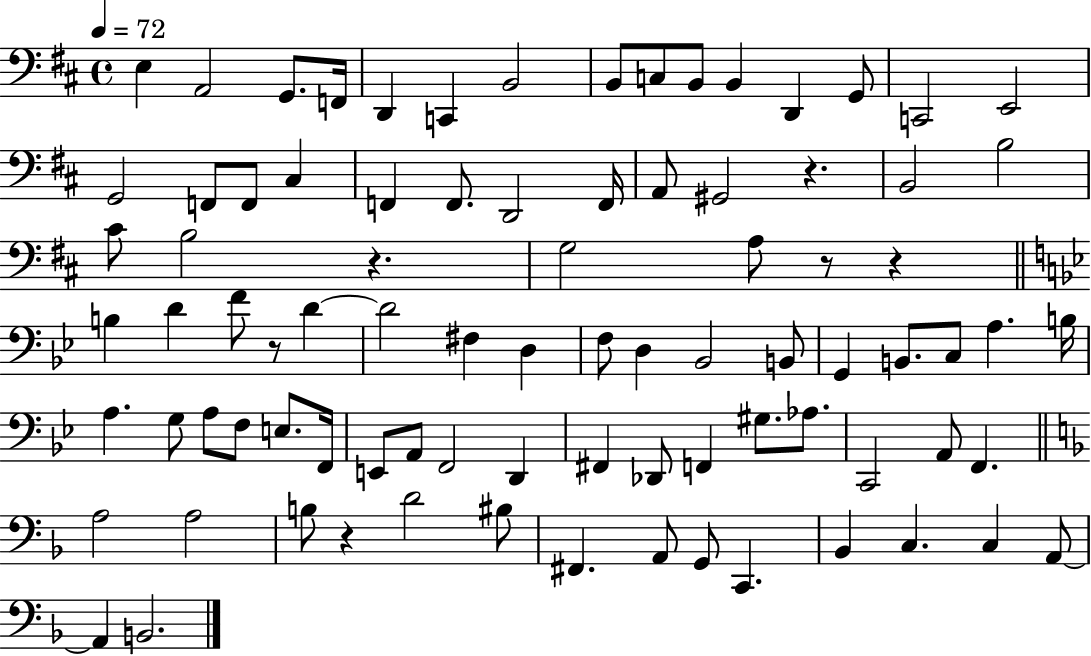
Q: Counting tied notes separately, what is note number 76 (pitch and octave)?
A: C3